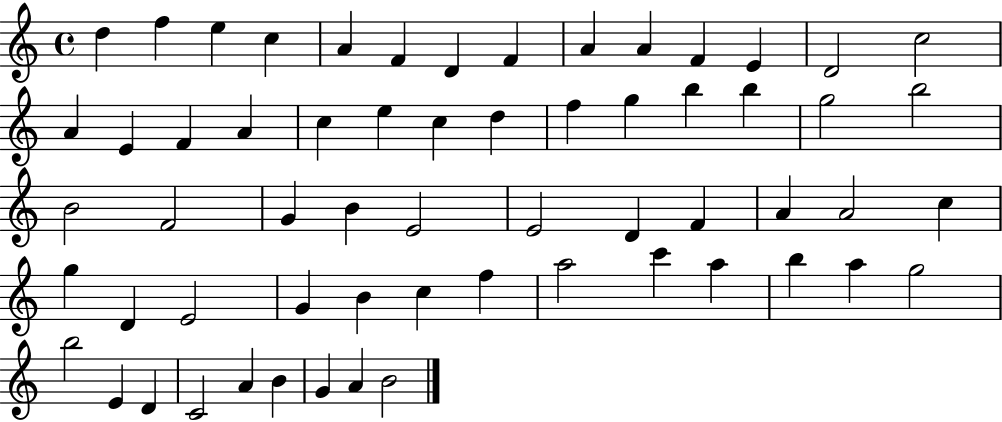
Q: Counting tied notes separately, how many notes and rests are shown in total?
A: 61